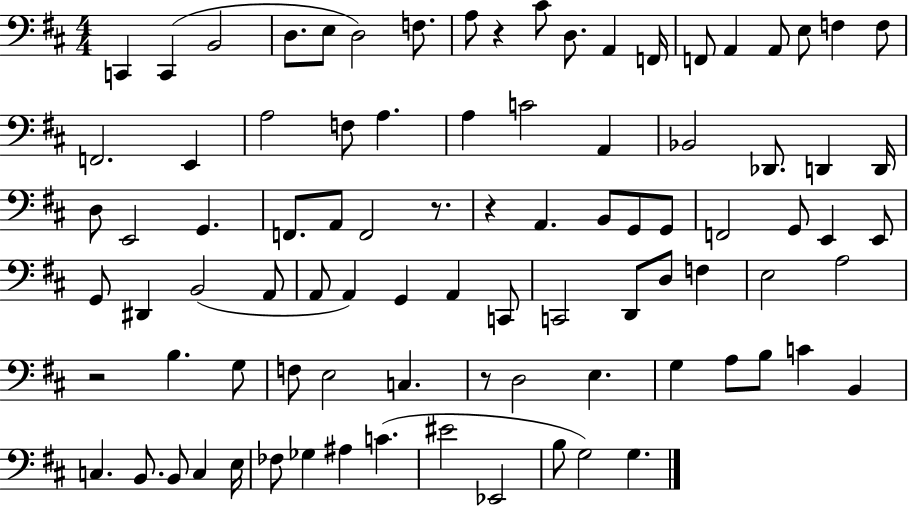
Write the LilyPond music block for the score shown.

{
  \clef bass
  \numericTimeSignature
  \time 4/4
  \key d \major
  c,4 c,4( b,2 | d8. e8 d2) f8. | a8 r4 cis'8 d8. a,4 f,16 | f,8 a,4 a,8 e8 f4 f8 | \break f,2. e,4 | a2 f8 a4. | a4 c'2 a,4 | bes,2 des,8. d,4 d,16 | \break d8 e,2 g,4. | f,8. a,8 f,2 r8. | r4 a,4. b,8 g,8 g,8 | f,2 g,8 e,4 e,8 | \break g,8 dis,4 b,2( a,8 | a,8 a,4) g,4 a,4 c,8 | c,2 d,8 d8 f4 | e2 a2 | \break r2 b4. g8 | f8 e2 c4. | r8 d2 e4. | g4 a8 b8 c'4 b,4 | \break c4. b,8. b,8 c4 e16 | fes8 ges4 ais4 c'4.( | eis'2 ees,2 | b8 g2) g4. | \break \bar "|."
}